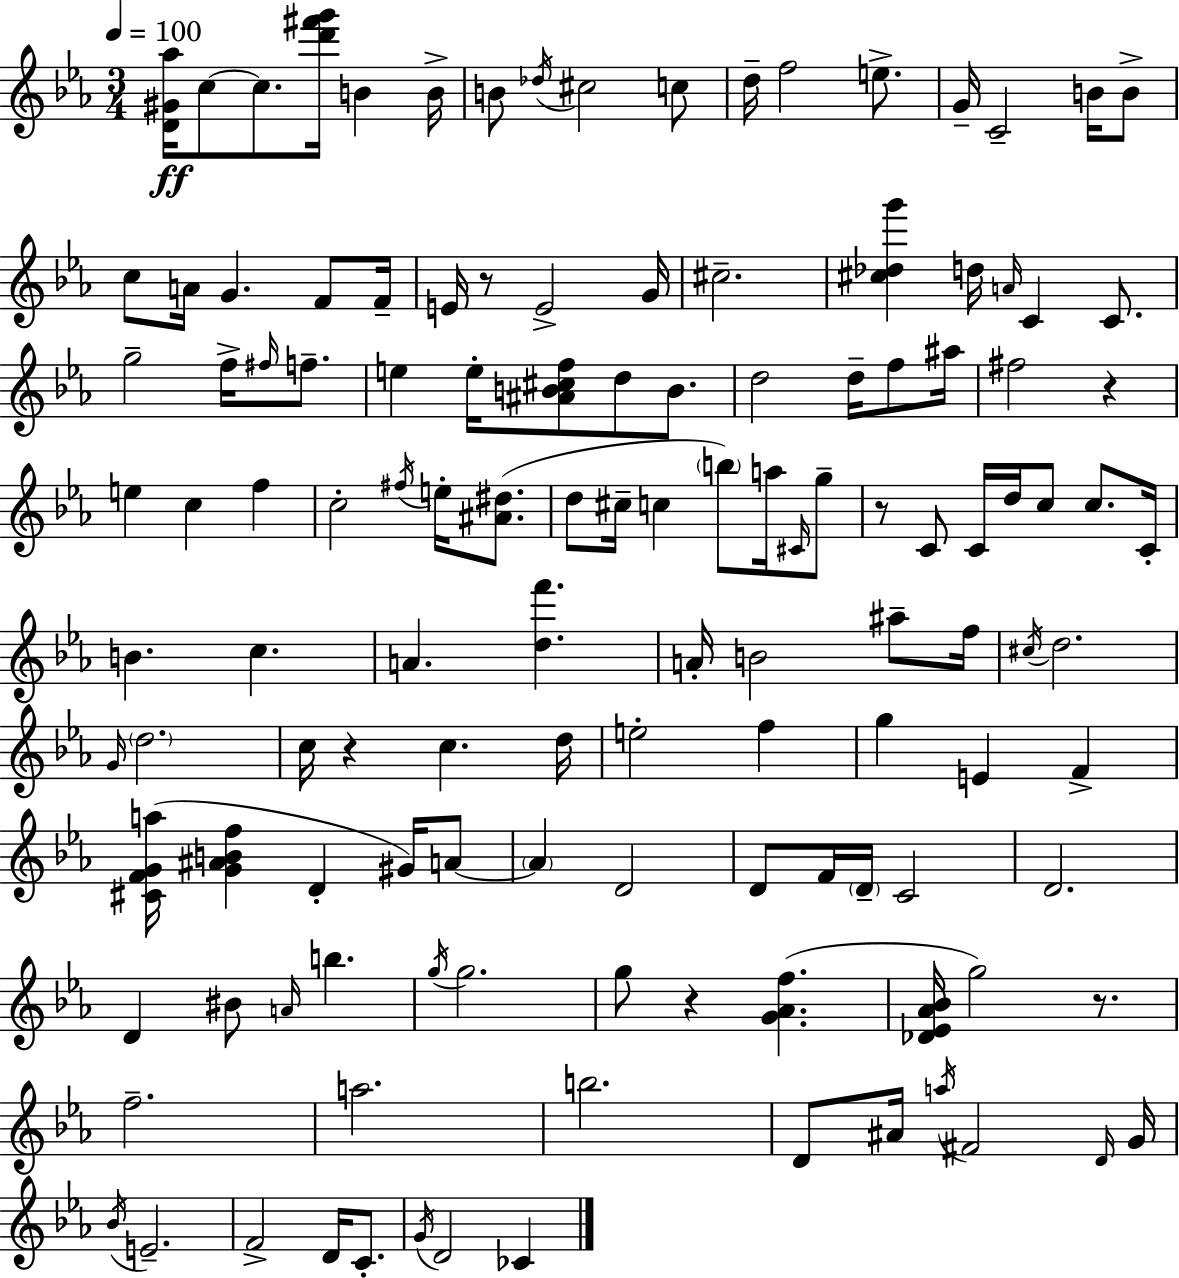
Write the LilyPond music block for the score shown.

{
  \clef treble
  \numericTimeSignature
  \time 3/4
  \key ees \major
  \tempo 4 = 100
  <d' gis' aes''>16\ff c''8~ c''8. <d''' fis''' g'''>16 b'4 b'16-> | b'8 \acciaccatura { des''16 } cis''2 c''8 | d''16-- f''2 e''8.-> | g'16-- c'2-- b'16 b'8-> | \break c''8 a'16 g'4. f'8 f'16-- | e'16 r8 e'2-> g'16 | cis''2.-- | <cis'' des'' g'''>4 d''16 \grace { a'16 } c'4 c'8. | \break g''2-- f''16-> \grace { fis''16 } f''8.-- | e''4 e''16-. <ais' b' cis'' f''>8 d''8 b'8. | d''2 d''16-- f''8 ais''16 | fis''2 r4 | \break e''4 c''4 f''4 | c''2-. \acciaccatura { fis''16 } e''16-. <ais' dis''>8.( | d''8 cis''16-- c''4 \parenthesize b''8) a''16 \grace { cis'16 } g''8-- | r8 c'8 c'16 d''16 c''8 c''8. c'16-. | \break b'4. c''4. | a'4. <d'' f'''>4. | a'16-. b'2 ais''8-- f''16 | \acciaccatura { cis''16 } d''2. | \break \grace { g'16 } \parenthesize d''2. | c''16 r4 c''4. d''16 | e''2-. f''4 | g''4 e'4 f'4-> | \break <cis' f' g' a''>16( <g' ais' b' f''>4 d'4-. gis'16) a'8~ | \parenthesize a'4 d'2 | d'8 f'16 \parenthesize d'16-- c'2 | d'2. | \break d'4 bis'8 \grace { a'16 } b''4. | \acciaccatura { g''16 } g''2. | g''8 r4 <g' aes' f''>4.( | <des' ees' aes' bes'>16 g''2) r8. | \break f''2.-- | a''2. | b''2. | d'8 ais'16 \acciaccatura { a''16 } fis'2 \grace { d'16 } g'16 | \break \acciaccatura { bes'16 } e'2.-- | f'2-> d'16 c'8.-. | \acciaccatura { g'16 } d'2 ces'4 | \bar "|."
}